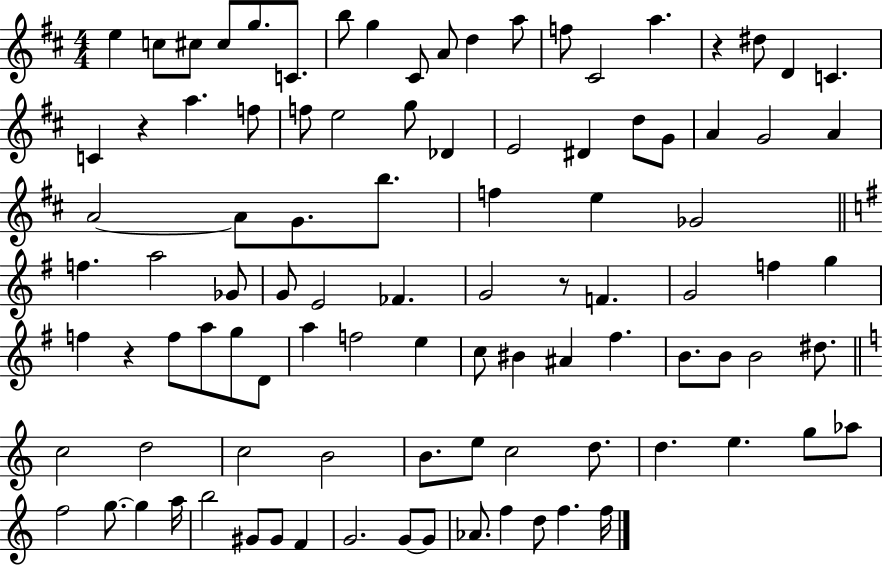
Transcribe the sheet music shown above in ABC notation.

X:1
T:
M:4/4
L:1/8
K:D
e2 =c ^c ^c g3/2 =C3/2 | b g2 C A d2 a | =f C4 a3 | z2 ^d =D2 =C3 |
=C2 z2 a3 =f | =f e4 g _D2 | E4 ^D2 =d G | A2 G4 A2 |
A4- A G3/2 b3/2 | =f2 e2 _G4 ||
K:G
=f3 a4 _G | G E4 _F3 | G4 z =F3 | G4 =f2 g2 |
=f2 z2 =f a g D | a2 =f4 e2 | c ^B2 ^A2 f3 | B3/2 B B4 ^d3/2 ||
K:Am
c4 d4 | c4 B4 | B3/2 e c4 d3/2 | d3 e3 g _a |
f4 g3/2- g2 a/2 | b4 ^G ^G F2 | G6 G- G | _A3/2 f2 d f3 f/2 |]